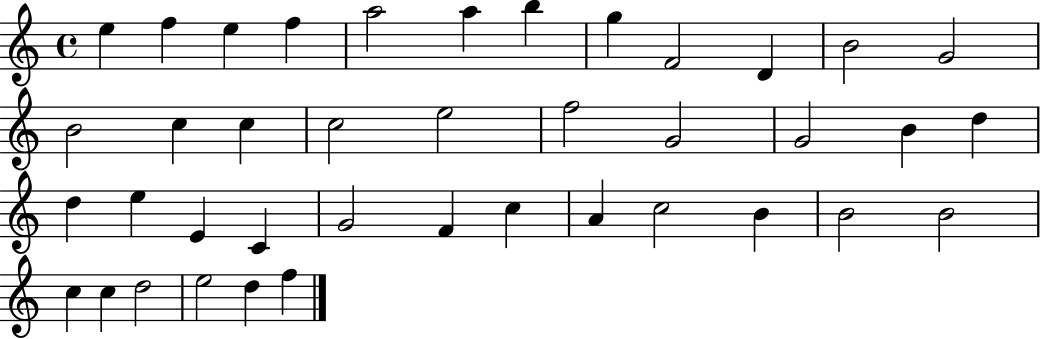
E5/q F5/q E5/q F5/q A5/h A5/q B5/q G5/q F4/h D4/q B4/h G4/h B4/h C5/q C5/q C5/h E5/h F5/h G4/h G4/h B4/q D5/q D5/q E5/q E4/q C4/q G4/h F4/q C5/q A4/q C5/h B4/q B4/h B4/h C5/q C5/q D5/h E5/h D5/q F5/q